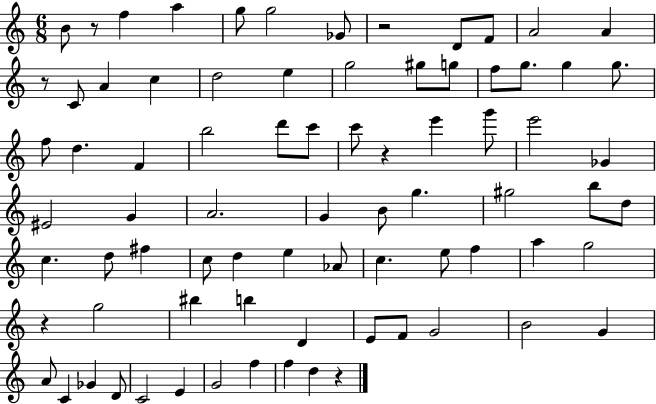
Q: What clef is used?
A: treble